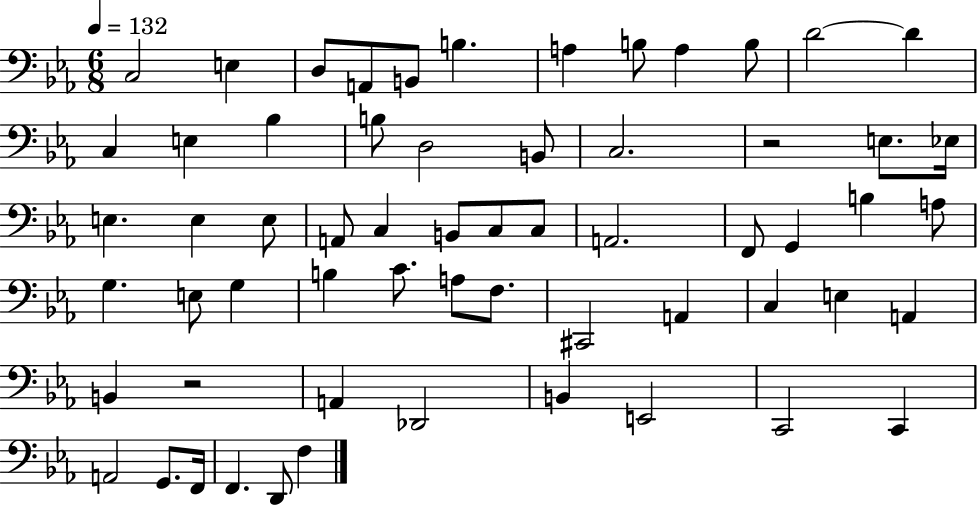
C3/h E3/q D3/e A2/e B2/e B3/q. A3/q B3/e A3/q B3/e D4/h D4/q C3/q E3/q Bb3/q B3/e D3/h B2/e C3/h. R/h E3/e. Eb3/s E3/q. E3/q E3/e A2/e C3/q B2/e C3/e C3/e A2/h. F2/e G2/q B3/q A3/e G3/q. E3/e G3/q B3/q C4/e. A3/e F3/e. C#2/h A2/q C3/q E3/q A2/q B2/q R/h A2/q Db2/h B2/q E2/h C2/h C2/q A2/h G2/e. F2/s F2/q. D2/e F3/q